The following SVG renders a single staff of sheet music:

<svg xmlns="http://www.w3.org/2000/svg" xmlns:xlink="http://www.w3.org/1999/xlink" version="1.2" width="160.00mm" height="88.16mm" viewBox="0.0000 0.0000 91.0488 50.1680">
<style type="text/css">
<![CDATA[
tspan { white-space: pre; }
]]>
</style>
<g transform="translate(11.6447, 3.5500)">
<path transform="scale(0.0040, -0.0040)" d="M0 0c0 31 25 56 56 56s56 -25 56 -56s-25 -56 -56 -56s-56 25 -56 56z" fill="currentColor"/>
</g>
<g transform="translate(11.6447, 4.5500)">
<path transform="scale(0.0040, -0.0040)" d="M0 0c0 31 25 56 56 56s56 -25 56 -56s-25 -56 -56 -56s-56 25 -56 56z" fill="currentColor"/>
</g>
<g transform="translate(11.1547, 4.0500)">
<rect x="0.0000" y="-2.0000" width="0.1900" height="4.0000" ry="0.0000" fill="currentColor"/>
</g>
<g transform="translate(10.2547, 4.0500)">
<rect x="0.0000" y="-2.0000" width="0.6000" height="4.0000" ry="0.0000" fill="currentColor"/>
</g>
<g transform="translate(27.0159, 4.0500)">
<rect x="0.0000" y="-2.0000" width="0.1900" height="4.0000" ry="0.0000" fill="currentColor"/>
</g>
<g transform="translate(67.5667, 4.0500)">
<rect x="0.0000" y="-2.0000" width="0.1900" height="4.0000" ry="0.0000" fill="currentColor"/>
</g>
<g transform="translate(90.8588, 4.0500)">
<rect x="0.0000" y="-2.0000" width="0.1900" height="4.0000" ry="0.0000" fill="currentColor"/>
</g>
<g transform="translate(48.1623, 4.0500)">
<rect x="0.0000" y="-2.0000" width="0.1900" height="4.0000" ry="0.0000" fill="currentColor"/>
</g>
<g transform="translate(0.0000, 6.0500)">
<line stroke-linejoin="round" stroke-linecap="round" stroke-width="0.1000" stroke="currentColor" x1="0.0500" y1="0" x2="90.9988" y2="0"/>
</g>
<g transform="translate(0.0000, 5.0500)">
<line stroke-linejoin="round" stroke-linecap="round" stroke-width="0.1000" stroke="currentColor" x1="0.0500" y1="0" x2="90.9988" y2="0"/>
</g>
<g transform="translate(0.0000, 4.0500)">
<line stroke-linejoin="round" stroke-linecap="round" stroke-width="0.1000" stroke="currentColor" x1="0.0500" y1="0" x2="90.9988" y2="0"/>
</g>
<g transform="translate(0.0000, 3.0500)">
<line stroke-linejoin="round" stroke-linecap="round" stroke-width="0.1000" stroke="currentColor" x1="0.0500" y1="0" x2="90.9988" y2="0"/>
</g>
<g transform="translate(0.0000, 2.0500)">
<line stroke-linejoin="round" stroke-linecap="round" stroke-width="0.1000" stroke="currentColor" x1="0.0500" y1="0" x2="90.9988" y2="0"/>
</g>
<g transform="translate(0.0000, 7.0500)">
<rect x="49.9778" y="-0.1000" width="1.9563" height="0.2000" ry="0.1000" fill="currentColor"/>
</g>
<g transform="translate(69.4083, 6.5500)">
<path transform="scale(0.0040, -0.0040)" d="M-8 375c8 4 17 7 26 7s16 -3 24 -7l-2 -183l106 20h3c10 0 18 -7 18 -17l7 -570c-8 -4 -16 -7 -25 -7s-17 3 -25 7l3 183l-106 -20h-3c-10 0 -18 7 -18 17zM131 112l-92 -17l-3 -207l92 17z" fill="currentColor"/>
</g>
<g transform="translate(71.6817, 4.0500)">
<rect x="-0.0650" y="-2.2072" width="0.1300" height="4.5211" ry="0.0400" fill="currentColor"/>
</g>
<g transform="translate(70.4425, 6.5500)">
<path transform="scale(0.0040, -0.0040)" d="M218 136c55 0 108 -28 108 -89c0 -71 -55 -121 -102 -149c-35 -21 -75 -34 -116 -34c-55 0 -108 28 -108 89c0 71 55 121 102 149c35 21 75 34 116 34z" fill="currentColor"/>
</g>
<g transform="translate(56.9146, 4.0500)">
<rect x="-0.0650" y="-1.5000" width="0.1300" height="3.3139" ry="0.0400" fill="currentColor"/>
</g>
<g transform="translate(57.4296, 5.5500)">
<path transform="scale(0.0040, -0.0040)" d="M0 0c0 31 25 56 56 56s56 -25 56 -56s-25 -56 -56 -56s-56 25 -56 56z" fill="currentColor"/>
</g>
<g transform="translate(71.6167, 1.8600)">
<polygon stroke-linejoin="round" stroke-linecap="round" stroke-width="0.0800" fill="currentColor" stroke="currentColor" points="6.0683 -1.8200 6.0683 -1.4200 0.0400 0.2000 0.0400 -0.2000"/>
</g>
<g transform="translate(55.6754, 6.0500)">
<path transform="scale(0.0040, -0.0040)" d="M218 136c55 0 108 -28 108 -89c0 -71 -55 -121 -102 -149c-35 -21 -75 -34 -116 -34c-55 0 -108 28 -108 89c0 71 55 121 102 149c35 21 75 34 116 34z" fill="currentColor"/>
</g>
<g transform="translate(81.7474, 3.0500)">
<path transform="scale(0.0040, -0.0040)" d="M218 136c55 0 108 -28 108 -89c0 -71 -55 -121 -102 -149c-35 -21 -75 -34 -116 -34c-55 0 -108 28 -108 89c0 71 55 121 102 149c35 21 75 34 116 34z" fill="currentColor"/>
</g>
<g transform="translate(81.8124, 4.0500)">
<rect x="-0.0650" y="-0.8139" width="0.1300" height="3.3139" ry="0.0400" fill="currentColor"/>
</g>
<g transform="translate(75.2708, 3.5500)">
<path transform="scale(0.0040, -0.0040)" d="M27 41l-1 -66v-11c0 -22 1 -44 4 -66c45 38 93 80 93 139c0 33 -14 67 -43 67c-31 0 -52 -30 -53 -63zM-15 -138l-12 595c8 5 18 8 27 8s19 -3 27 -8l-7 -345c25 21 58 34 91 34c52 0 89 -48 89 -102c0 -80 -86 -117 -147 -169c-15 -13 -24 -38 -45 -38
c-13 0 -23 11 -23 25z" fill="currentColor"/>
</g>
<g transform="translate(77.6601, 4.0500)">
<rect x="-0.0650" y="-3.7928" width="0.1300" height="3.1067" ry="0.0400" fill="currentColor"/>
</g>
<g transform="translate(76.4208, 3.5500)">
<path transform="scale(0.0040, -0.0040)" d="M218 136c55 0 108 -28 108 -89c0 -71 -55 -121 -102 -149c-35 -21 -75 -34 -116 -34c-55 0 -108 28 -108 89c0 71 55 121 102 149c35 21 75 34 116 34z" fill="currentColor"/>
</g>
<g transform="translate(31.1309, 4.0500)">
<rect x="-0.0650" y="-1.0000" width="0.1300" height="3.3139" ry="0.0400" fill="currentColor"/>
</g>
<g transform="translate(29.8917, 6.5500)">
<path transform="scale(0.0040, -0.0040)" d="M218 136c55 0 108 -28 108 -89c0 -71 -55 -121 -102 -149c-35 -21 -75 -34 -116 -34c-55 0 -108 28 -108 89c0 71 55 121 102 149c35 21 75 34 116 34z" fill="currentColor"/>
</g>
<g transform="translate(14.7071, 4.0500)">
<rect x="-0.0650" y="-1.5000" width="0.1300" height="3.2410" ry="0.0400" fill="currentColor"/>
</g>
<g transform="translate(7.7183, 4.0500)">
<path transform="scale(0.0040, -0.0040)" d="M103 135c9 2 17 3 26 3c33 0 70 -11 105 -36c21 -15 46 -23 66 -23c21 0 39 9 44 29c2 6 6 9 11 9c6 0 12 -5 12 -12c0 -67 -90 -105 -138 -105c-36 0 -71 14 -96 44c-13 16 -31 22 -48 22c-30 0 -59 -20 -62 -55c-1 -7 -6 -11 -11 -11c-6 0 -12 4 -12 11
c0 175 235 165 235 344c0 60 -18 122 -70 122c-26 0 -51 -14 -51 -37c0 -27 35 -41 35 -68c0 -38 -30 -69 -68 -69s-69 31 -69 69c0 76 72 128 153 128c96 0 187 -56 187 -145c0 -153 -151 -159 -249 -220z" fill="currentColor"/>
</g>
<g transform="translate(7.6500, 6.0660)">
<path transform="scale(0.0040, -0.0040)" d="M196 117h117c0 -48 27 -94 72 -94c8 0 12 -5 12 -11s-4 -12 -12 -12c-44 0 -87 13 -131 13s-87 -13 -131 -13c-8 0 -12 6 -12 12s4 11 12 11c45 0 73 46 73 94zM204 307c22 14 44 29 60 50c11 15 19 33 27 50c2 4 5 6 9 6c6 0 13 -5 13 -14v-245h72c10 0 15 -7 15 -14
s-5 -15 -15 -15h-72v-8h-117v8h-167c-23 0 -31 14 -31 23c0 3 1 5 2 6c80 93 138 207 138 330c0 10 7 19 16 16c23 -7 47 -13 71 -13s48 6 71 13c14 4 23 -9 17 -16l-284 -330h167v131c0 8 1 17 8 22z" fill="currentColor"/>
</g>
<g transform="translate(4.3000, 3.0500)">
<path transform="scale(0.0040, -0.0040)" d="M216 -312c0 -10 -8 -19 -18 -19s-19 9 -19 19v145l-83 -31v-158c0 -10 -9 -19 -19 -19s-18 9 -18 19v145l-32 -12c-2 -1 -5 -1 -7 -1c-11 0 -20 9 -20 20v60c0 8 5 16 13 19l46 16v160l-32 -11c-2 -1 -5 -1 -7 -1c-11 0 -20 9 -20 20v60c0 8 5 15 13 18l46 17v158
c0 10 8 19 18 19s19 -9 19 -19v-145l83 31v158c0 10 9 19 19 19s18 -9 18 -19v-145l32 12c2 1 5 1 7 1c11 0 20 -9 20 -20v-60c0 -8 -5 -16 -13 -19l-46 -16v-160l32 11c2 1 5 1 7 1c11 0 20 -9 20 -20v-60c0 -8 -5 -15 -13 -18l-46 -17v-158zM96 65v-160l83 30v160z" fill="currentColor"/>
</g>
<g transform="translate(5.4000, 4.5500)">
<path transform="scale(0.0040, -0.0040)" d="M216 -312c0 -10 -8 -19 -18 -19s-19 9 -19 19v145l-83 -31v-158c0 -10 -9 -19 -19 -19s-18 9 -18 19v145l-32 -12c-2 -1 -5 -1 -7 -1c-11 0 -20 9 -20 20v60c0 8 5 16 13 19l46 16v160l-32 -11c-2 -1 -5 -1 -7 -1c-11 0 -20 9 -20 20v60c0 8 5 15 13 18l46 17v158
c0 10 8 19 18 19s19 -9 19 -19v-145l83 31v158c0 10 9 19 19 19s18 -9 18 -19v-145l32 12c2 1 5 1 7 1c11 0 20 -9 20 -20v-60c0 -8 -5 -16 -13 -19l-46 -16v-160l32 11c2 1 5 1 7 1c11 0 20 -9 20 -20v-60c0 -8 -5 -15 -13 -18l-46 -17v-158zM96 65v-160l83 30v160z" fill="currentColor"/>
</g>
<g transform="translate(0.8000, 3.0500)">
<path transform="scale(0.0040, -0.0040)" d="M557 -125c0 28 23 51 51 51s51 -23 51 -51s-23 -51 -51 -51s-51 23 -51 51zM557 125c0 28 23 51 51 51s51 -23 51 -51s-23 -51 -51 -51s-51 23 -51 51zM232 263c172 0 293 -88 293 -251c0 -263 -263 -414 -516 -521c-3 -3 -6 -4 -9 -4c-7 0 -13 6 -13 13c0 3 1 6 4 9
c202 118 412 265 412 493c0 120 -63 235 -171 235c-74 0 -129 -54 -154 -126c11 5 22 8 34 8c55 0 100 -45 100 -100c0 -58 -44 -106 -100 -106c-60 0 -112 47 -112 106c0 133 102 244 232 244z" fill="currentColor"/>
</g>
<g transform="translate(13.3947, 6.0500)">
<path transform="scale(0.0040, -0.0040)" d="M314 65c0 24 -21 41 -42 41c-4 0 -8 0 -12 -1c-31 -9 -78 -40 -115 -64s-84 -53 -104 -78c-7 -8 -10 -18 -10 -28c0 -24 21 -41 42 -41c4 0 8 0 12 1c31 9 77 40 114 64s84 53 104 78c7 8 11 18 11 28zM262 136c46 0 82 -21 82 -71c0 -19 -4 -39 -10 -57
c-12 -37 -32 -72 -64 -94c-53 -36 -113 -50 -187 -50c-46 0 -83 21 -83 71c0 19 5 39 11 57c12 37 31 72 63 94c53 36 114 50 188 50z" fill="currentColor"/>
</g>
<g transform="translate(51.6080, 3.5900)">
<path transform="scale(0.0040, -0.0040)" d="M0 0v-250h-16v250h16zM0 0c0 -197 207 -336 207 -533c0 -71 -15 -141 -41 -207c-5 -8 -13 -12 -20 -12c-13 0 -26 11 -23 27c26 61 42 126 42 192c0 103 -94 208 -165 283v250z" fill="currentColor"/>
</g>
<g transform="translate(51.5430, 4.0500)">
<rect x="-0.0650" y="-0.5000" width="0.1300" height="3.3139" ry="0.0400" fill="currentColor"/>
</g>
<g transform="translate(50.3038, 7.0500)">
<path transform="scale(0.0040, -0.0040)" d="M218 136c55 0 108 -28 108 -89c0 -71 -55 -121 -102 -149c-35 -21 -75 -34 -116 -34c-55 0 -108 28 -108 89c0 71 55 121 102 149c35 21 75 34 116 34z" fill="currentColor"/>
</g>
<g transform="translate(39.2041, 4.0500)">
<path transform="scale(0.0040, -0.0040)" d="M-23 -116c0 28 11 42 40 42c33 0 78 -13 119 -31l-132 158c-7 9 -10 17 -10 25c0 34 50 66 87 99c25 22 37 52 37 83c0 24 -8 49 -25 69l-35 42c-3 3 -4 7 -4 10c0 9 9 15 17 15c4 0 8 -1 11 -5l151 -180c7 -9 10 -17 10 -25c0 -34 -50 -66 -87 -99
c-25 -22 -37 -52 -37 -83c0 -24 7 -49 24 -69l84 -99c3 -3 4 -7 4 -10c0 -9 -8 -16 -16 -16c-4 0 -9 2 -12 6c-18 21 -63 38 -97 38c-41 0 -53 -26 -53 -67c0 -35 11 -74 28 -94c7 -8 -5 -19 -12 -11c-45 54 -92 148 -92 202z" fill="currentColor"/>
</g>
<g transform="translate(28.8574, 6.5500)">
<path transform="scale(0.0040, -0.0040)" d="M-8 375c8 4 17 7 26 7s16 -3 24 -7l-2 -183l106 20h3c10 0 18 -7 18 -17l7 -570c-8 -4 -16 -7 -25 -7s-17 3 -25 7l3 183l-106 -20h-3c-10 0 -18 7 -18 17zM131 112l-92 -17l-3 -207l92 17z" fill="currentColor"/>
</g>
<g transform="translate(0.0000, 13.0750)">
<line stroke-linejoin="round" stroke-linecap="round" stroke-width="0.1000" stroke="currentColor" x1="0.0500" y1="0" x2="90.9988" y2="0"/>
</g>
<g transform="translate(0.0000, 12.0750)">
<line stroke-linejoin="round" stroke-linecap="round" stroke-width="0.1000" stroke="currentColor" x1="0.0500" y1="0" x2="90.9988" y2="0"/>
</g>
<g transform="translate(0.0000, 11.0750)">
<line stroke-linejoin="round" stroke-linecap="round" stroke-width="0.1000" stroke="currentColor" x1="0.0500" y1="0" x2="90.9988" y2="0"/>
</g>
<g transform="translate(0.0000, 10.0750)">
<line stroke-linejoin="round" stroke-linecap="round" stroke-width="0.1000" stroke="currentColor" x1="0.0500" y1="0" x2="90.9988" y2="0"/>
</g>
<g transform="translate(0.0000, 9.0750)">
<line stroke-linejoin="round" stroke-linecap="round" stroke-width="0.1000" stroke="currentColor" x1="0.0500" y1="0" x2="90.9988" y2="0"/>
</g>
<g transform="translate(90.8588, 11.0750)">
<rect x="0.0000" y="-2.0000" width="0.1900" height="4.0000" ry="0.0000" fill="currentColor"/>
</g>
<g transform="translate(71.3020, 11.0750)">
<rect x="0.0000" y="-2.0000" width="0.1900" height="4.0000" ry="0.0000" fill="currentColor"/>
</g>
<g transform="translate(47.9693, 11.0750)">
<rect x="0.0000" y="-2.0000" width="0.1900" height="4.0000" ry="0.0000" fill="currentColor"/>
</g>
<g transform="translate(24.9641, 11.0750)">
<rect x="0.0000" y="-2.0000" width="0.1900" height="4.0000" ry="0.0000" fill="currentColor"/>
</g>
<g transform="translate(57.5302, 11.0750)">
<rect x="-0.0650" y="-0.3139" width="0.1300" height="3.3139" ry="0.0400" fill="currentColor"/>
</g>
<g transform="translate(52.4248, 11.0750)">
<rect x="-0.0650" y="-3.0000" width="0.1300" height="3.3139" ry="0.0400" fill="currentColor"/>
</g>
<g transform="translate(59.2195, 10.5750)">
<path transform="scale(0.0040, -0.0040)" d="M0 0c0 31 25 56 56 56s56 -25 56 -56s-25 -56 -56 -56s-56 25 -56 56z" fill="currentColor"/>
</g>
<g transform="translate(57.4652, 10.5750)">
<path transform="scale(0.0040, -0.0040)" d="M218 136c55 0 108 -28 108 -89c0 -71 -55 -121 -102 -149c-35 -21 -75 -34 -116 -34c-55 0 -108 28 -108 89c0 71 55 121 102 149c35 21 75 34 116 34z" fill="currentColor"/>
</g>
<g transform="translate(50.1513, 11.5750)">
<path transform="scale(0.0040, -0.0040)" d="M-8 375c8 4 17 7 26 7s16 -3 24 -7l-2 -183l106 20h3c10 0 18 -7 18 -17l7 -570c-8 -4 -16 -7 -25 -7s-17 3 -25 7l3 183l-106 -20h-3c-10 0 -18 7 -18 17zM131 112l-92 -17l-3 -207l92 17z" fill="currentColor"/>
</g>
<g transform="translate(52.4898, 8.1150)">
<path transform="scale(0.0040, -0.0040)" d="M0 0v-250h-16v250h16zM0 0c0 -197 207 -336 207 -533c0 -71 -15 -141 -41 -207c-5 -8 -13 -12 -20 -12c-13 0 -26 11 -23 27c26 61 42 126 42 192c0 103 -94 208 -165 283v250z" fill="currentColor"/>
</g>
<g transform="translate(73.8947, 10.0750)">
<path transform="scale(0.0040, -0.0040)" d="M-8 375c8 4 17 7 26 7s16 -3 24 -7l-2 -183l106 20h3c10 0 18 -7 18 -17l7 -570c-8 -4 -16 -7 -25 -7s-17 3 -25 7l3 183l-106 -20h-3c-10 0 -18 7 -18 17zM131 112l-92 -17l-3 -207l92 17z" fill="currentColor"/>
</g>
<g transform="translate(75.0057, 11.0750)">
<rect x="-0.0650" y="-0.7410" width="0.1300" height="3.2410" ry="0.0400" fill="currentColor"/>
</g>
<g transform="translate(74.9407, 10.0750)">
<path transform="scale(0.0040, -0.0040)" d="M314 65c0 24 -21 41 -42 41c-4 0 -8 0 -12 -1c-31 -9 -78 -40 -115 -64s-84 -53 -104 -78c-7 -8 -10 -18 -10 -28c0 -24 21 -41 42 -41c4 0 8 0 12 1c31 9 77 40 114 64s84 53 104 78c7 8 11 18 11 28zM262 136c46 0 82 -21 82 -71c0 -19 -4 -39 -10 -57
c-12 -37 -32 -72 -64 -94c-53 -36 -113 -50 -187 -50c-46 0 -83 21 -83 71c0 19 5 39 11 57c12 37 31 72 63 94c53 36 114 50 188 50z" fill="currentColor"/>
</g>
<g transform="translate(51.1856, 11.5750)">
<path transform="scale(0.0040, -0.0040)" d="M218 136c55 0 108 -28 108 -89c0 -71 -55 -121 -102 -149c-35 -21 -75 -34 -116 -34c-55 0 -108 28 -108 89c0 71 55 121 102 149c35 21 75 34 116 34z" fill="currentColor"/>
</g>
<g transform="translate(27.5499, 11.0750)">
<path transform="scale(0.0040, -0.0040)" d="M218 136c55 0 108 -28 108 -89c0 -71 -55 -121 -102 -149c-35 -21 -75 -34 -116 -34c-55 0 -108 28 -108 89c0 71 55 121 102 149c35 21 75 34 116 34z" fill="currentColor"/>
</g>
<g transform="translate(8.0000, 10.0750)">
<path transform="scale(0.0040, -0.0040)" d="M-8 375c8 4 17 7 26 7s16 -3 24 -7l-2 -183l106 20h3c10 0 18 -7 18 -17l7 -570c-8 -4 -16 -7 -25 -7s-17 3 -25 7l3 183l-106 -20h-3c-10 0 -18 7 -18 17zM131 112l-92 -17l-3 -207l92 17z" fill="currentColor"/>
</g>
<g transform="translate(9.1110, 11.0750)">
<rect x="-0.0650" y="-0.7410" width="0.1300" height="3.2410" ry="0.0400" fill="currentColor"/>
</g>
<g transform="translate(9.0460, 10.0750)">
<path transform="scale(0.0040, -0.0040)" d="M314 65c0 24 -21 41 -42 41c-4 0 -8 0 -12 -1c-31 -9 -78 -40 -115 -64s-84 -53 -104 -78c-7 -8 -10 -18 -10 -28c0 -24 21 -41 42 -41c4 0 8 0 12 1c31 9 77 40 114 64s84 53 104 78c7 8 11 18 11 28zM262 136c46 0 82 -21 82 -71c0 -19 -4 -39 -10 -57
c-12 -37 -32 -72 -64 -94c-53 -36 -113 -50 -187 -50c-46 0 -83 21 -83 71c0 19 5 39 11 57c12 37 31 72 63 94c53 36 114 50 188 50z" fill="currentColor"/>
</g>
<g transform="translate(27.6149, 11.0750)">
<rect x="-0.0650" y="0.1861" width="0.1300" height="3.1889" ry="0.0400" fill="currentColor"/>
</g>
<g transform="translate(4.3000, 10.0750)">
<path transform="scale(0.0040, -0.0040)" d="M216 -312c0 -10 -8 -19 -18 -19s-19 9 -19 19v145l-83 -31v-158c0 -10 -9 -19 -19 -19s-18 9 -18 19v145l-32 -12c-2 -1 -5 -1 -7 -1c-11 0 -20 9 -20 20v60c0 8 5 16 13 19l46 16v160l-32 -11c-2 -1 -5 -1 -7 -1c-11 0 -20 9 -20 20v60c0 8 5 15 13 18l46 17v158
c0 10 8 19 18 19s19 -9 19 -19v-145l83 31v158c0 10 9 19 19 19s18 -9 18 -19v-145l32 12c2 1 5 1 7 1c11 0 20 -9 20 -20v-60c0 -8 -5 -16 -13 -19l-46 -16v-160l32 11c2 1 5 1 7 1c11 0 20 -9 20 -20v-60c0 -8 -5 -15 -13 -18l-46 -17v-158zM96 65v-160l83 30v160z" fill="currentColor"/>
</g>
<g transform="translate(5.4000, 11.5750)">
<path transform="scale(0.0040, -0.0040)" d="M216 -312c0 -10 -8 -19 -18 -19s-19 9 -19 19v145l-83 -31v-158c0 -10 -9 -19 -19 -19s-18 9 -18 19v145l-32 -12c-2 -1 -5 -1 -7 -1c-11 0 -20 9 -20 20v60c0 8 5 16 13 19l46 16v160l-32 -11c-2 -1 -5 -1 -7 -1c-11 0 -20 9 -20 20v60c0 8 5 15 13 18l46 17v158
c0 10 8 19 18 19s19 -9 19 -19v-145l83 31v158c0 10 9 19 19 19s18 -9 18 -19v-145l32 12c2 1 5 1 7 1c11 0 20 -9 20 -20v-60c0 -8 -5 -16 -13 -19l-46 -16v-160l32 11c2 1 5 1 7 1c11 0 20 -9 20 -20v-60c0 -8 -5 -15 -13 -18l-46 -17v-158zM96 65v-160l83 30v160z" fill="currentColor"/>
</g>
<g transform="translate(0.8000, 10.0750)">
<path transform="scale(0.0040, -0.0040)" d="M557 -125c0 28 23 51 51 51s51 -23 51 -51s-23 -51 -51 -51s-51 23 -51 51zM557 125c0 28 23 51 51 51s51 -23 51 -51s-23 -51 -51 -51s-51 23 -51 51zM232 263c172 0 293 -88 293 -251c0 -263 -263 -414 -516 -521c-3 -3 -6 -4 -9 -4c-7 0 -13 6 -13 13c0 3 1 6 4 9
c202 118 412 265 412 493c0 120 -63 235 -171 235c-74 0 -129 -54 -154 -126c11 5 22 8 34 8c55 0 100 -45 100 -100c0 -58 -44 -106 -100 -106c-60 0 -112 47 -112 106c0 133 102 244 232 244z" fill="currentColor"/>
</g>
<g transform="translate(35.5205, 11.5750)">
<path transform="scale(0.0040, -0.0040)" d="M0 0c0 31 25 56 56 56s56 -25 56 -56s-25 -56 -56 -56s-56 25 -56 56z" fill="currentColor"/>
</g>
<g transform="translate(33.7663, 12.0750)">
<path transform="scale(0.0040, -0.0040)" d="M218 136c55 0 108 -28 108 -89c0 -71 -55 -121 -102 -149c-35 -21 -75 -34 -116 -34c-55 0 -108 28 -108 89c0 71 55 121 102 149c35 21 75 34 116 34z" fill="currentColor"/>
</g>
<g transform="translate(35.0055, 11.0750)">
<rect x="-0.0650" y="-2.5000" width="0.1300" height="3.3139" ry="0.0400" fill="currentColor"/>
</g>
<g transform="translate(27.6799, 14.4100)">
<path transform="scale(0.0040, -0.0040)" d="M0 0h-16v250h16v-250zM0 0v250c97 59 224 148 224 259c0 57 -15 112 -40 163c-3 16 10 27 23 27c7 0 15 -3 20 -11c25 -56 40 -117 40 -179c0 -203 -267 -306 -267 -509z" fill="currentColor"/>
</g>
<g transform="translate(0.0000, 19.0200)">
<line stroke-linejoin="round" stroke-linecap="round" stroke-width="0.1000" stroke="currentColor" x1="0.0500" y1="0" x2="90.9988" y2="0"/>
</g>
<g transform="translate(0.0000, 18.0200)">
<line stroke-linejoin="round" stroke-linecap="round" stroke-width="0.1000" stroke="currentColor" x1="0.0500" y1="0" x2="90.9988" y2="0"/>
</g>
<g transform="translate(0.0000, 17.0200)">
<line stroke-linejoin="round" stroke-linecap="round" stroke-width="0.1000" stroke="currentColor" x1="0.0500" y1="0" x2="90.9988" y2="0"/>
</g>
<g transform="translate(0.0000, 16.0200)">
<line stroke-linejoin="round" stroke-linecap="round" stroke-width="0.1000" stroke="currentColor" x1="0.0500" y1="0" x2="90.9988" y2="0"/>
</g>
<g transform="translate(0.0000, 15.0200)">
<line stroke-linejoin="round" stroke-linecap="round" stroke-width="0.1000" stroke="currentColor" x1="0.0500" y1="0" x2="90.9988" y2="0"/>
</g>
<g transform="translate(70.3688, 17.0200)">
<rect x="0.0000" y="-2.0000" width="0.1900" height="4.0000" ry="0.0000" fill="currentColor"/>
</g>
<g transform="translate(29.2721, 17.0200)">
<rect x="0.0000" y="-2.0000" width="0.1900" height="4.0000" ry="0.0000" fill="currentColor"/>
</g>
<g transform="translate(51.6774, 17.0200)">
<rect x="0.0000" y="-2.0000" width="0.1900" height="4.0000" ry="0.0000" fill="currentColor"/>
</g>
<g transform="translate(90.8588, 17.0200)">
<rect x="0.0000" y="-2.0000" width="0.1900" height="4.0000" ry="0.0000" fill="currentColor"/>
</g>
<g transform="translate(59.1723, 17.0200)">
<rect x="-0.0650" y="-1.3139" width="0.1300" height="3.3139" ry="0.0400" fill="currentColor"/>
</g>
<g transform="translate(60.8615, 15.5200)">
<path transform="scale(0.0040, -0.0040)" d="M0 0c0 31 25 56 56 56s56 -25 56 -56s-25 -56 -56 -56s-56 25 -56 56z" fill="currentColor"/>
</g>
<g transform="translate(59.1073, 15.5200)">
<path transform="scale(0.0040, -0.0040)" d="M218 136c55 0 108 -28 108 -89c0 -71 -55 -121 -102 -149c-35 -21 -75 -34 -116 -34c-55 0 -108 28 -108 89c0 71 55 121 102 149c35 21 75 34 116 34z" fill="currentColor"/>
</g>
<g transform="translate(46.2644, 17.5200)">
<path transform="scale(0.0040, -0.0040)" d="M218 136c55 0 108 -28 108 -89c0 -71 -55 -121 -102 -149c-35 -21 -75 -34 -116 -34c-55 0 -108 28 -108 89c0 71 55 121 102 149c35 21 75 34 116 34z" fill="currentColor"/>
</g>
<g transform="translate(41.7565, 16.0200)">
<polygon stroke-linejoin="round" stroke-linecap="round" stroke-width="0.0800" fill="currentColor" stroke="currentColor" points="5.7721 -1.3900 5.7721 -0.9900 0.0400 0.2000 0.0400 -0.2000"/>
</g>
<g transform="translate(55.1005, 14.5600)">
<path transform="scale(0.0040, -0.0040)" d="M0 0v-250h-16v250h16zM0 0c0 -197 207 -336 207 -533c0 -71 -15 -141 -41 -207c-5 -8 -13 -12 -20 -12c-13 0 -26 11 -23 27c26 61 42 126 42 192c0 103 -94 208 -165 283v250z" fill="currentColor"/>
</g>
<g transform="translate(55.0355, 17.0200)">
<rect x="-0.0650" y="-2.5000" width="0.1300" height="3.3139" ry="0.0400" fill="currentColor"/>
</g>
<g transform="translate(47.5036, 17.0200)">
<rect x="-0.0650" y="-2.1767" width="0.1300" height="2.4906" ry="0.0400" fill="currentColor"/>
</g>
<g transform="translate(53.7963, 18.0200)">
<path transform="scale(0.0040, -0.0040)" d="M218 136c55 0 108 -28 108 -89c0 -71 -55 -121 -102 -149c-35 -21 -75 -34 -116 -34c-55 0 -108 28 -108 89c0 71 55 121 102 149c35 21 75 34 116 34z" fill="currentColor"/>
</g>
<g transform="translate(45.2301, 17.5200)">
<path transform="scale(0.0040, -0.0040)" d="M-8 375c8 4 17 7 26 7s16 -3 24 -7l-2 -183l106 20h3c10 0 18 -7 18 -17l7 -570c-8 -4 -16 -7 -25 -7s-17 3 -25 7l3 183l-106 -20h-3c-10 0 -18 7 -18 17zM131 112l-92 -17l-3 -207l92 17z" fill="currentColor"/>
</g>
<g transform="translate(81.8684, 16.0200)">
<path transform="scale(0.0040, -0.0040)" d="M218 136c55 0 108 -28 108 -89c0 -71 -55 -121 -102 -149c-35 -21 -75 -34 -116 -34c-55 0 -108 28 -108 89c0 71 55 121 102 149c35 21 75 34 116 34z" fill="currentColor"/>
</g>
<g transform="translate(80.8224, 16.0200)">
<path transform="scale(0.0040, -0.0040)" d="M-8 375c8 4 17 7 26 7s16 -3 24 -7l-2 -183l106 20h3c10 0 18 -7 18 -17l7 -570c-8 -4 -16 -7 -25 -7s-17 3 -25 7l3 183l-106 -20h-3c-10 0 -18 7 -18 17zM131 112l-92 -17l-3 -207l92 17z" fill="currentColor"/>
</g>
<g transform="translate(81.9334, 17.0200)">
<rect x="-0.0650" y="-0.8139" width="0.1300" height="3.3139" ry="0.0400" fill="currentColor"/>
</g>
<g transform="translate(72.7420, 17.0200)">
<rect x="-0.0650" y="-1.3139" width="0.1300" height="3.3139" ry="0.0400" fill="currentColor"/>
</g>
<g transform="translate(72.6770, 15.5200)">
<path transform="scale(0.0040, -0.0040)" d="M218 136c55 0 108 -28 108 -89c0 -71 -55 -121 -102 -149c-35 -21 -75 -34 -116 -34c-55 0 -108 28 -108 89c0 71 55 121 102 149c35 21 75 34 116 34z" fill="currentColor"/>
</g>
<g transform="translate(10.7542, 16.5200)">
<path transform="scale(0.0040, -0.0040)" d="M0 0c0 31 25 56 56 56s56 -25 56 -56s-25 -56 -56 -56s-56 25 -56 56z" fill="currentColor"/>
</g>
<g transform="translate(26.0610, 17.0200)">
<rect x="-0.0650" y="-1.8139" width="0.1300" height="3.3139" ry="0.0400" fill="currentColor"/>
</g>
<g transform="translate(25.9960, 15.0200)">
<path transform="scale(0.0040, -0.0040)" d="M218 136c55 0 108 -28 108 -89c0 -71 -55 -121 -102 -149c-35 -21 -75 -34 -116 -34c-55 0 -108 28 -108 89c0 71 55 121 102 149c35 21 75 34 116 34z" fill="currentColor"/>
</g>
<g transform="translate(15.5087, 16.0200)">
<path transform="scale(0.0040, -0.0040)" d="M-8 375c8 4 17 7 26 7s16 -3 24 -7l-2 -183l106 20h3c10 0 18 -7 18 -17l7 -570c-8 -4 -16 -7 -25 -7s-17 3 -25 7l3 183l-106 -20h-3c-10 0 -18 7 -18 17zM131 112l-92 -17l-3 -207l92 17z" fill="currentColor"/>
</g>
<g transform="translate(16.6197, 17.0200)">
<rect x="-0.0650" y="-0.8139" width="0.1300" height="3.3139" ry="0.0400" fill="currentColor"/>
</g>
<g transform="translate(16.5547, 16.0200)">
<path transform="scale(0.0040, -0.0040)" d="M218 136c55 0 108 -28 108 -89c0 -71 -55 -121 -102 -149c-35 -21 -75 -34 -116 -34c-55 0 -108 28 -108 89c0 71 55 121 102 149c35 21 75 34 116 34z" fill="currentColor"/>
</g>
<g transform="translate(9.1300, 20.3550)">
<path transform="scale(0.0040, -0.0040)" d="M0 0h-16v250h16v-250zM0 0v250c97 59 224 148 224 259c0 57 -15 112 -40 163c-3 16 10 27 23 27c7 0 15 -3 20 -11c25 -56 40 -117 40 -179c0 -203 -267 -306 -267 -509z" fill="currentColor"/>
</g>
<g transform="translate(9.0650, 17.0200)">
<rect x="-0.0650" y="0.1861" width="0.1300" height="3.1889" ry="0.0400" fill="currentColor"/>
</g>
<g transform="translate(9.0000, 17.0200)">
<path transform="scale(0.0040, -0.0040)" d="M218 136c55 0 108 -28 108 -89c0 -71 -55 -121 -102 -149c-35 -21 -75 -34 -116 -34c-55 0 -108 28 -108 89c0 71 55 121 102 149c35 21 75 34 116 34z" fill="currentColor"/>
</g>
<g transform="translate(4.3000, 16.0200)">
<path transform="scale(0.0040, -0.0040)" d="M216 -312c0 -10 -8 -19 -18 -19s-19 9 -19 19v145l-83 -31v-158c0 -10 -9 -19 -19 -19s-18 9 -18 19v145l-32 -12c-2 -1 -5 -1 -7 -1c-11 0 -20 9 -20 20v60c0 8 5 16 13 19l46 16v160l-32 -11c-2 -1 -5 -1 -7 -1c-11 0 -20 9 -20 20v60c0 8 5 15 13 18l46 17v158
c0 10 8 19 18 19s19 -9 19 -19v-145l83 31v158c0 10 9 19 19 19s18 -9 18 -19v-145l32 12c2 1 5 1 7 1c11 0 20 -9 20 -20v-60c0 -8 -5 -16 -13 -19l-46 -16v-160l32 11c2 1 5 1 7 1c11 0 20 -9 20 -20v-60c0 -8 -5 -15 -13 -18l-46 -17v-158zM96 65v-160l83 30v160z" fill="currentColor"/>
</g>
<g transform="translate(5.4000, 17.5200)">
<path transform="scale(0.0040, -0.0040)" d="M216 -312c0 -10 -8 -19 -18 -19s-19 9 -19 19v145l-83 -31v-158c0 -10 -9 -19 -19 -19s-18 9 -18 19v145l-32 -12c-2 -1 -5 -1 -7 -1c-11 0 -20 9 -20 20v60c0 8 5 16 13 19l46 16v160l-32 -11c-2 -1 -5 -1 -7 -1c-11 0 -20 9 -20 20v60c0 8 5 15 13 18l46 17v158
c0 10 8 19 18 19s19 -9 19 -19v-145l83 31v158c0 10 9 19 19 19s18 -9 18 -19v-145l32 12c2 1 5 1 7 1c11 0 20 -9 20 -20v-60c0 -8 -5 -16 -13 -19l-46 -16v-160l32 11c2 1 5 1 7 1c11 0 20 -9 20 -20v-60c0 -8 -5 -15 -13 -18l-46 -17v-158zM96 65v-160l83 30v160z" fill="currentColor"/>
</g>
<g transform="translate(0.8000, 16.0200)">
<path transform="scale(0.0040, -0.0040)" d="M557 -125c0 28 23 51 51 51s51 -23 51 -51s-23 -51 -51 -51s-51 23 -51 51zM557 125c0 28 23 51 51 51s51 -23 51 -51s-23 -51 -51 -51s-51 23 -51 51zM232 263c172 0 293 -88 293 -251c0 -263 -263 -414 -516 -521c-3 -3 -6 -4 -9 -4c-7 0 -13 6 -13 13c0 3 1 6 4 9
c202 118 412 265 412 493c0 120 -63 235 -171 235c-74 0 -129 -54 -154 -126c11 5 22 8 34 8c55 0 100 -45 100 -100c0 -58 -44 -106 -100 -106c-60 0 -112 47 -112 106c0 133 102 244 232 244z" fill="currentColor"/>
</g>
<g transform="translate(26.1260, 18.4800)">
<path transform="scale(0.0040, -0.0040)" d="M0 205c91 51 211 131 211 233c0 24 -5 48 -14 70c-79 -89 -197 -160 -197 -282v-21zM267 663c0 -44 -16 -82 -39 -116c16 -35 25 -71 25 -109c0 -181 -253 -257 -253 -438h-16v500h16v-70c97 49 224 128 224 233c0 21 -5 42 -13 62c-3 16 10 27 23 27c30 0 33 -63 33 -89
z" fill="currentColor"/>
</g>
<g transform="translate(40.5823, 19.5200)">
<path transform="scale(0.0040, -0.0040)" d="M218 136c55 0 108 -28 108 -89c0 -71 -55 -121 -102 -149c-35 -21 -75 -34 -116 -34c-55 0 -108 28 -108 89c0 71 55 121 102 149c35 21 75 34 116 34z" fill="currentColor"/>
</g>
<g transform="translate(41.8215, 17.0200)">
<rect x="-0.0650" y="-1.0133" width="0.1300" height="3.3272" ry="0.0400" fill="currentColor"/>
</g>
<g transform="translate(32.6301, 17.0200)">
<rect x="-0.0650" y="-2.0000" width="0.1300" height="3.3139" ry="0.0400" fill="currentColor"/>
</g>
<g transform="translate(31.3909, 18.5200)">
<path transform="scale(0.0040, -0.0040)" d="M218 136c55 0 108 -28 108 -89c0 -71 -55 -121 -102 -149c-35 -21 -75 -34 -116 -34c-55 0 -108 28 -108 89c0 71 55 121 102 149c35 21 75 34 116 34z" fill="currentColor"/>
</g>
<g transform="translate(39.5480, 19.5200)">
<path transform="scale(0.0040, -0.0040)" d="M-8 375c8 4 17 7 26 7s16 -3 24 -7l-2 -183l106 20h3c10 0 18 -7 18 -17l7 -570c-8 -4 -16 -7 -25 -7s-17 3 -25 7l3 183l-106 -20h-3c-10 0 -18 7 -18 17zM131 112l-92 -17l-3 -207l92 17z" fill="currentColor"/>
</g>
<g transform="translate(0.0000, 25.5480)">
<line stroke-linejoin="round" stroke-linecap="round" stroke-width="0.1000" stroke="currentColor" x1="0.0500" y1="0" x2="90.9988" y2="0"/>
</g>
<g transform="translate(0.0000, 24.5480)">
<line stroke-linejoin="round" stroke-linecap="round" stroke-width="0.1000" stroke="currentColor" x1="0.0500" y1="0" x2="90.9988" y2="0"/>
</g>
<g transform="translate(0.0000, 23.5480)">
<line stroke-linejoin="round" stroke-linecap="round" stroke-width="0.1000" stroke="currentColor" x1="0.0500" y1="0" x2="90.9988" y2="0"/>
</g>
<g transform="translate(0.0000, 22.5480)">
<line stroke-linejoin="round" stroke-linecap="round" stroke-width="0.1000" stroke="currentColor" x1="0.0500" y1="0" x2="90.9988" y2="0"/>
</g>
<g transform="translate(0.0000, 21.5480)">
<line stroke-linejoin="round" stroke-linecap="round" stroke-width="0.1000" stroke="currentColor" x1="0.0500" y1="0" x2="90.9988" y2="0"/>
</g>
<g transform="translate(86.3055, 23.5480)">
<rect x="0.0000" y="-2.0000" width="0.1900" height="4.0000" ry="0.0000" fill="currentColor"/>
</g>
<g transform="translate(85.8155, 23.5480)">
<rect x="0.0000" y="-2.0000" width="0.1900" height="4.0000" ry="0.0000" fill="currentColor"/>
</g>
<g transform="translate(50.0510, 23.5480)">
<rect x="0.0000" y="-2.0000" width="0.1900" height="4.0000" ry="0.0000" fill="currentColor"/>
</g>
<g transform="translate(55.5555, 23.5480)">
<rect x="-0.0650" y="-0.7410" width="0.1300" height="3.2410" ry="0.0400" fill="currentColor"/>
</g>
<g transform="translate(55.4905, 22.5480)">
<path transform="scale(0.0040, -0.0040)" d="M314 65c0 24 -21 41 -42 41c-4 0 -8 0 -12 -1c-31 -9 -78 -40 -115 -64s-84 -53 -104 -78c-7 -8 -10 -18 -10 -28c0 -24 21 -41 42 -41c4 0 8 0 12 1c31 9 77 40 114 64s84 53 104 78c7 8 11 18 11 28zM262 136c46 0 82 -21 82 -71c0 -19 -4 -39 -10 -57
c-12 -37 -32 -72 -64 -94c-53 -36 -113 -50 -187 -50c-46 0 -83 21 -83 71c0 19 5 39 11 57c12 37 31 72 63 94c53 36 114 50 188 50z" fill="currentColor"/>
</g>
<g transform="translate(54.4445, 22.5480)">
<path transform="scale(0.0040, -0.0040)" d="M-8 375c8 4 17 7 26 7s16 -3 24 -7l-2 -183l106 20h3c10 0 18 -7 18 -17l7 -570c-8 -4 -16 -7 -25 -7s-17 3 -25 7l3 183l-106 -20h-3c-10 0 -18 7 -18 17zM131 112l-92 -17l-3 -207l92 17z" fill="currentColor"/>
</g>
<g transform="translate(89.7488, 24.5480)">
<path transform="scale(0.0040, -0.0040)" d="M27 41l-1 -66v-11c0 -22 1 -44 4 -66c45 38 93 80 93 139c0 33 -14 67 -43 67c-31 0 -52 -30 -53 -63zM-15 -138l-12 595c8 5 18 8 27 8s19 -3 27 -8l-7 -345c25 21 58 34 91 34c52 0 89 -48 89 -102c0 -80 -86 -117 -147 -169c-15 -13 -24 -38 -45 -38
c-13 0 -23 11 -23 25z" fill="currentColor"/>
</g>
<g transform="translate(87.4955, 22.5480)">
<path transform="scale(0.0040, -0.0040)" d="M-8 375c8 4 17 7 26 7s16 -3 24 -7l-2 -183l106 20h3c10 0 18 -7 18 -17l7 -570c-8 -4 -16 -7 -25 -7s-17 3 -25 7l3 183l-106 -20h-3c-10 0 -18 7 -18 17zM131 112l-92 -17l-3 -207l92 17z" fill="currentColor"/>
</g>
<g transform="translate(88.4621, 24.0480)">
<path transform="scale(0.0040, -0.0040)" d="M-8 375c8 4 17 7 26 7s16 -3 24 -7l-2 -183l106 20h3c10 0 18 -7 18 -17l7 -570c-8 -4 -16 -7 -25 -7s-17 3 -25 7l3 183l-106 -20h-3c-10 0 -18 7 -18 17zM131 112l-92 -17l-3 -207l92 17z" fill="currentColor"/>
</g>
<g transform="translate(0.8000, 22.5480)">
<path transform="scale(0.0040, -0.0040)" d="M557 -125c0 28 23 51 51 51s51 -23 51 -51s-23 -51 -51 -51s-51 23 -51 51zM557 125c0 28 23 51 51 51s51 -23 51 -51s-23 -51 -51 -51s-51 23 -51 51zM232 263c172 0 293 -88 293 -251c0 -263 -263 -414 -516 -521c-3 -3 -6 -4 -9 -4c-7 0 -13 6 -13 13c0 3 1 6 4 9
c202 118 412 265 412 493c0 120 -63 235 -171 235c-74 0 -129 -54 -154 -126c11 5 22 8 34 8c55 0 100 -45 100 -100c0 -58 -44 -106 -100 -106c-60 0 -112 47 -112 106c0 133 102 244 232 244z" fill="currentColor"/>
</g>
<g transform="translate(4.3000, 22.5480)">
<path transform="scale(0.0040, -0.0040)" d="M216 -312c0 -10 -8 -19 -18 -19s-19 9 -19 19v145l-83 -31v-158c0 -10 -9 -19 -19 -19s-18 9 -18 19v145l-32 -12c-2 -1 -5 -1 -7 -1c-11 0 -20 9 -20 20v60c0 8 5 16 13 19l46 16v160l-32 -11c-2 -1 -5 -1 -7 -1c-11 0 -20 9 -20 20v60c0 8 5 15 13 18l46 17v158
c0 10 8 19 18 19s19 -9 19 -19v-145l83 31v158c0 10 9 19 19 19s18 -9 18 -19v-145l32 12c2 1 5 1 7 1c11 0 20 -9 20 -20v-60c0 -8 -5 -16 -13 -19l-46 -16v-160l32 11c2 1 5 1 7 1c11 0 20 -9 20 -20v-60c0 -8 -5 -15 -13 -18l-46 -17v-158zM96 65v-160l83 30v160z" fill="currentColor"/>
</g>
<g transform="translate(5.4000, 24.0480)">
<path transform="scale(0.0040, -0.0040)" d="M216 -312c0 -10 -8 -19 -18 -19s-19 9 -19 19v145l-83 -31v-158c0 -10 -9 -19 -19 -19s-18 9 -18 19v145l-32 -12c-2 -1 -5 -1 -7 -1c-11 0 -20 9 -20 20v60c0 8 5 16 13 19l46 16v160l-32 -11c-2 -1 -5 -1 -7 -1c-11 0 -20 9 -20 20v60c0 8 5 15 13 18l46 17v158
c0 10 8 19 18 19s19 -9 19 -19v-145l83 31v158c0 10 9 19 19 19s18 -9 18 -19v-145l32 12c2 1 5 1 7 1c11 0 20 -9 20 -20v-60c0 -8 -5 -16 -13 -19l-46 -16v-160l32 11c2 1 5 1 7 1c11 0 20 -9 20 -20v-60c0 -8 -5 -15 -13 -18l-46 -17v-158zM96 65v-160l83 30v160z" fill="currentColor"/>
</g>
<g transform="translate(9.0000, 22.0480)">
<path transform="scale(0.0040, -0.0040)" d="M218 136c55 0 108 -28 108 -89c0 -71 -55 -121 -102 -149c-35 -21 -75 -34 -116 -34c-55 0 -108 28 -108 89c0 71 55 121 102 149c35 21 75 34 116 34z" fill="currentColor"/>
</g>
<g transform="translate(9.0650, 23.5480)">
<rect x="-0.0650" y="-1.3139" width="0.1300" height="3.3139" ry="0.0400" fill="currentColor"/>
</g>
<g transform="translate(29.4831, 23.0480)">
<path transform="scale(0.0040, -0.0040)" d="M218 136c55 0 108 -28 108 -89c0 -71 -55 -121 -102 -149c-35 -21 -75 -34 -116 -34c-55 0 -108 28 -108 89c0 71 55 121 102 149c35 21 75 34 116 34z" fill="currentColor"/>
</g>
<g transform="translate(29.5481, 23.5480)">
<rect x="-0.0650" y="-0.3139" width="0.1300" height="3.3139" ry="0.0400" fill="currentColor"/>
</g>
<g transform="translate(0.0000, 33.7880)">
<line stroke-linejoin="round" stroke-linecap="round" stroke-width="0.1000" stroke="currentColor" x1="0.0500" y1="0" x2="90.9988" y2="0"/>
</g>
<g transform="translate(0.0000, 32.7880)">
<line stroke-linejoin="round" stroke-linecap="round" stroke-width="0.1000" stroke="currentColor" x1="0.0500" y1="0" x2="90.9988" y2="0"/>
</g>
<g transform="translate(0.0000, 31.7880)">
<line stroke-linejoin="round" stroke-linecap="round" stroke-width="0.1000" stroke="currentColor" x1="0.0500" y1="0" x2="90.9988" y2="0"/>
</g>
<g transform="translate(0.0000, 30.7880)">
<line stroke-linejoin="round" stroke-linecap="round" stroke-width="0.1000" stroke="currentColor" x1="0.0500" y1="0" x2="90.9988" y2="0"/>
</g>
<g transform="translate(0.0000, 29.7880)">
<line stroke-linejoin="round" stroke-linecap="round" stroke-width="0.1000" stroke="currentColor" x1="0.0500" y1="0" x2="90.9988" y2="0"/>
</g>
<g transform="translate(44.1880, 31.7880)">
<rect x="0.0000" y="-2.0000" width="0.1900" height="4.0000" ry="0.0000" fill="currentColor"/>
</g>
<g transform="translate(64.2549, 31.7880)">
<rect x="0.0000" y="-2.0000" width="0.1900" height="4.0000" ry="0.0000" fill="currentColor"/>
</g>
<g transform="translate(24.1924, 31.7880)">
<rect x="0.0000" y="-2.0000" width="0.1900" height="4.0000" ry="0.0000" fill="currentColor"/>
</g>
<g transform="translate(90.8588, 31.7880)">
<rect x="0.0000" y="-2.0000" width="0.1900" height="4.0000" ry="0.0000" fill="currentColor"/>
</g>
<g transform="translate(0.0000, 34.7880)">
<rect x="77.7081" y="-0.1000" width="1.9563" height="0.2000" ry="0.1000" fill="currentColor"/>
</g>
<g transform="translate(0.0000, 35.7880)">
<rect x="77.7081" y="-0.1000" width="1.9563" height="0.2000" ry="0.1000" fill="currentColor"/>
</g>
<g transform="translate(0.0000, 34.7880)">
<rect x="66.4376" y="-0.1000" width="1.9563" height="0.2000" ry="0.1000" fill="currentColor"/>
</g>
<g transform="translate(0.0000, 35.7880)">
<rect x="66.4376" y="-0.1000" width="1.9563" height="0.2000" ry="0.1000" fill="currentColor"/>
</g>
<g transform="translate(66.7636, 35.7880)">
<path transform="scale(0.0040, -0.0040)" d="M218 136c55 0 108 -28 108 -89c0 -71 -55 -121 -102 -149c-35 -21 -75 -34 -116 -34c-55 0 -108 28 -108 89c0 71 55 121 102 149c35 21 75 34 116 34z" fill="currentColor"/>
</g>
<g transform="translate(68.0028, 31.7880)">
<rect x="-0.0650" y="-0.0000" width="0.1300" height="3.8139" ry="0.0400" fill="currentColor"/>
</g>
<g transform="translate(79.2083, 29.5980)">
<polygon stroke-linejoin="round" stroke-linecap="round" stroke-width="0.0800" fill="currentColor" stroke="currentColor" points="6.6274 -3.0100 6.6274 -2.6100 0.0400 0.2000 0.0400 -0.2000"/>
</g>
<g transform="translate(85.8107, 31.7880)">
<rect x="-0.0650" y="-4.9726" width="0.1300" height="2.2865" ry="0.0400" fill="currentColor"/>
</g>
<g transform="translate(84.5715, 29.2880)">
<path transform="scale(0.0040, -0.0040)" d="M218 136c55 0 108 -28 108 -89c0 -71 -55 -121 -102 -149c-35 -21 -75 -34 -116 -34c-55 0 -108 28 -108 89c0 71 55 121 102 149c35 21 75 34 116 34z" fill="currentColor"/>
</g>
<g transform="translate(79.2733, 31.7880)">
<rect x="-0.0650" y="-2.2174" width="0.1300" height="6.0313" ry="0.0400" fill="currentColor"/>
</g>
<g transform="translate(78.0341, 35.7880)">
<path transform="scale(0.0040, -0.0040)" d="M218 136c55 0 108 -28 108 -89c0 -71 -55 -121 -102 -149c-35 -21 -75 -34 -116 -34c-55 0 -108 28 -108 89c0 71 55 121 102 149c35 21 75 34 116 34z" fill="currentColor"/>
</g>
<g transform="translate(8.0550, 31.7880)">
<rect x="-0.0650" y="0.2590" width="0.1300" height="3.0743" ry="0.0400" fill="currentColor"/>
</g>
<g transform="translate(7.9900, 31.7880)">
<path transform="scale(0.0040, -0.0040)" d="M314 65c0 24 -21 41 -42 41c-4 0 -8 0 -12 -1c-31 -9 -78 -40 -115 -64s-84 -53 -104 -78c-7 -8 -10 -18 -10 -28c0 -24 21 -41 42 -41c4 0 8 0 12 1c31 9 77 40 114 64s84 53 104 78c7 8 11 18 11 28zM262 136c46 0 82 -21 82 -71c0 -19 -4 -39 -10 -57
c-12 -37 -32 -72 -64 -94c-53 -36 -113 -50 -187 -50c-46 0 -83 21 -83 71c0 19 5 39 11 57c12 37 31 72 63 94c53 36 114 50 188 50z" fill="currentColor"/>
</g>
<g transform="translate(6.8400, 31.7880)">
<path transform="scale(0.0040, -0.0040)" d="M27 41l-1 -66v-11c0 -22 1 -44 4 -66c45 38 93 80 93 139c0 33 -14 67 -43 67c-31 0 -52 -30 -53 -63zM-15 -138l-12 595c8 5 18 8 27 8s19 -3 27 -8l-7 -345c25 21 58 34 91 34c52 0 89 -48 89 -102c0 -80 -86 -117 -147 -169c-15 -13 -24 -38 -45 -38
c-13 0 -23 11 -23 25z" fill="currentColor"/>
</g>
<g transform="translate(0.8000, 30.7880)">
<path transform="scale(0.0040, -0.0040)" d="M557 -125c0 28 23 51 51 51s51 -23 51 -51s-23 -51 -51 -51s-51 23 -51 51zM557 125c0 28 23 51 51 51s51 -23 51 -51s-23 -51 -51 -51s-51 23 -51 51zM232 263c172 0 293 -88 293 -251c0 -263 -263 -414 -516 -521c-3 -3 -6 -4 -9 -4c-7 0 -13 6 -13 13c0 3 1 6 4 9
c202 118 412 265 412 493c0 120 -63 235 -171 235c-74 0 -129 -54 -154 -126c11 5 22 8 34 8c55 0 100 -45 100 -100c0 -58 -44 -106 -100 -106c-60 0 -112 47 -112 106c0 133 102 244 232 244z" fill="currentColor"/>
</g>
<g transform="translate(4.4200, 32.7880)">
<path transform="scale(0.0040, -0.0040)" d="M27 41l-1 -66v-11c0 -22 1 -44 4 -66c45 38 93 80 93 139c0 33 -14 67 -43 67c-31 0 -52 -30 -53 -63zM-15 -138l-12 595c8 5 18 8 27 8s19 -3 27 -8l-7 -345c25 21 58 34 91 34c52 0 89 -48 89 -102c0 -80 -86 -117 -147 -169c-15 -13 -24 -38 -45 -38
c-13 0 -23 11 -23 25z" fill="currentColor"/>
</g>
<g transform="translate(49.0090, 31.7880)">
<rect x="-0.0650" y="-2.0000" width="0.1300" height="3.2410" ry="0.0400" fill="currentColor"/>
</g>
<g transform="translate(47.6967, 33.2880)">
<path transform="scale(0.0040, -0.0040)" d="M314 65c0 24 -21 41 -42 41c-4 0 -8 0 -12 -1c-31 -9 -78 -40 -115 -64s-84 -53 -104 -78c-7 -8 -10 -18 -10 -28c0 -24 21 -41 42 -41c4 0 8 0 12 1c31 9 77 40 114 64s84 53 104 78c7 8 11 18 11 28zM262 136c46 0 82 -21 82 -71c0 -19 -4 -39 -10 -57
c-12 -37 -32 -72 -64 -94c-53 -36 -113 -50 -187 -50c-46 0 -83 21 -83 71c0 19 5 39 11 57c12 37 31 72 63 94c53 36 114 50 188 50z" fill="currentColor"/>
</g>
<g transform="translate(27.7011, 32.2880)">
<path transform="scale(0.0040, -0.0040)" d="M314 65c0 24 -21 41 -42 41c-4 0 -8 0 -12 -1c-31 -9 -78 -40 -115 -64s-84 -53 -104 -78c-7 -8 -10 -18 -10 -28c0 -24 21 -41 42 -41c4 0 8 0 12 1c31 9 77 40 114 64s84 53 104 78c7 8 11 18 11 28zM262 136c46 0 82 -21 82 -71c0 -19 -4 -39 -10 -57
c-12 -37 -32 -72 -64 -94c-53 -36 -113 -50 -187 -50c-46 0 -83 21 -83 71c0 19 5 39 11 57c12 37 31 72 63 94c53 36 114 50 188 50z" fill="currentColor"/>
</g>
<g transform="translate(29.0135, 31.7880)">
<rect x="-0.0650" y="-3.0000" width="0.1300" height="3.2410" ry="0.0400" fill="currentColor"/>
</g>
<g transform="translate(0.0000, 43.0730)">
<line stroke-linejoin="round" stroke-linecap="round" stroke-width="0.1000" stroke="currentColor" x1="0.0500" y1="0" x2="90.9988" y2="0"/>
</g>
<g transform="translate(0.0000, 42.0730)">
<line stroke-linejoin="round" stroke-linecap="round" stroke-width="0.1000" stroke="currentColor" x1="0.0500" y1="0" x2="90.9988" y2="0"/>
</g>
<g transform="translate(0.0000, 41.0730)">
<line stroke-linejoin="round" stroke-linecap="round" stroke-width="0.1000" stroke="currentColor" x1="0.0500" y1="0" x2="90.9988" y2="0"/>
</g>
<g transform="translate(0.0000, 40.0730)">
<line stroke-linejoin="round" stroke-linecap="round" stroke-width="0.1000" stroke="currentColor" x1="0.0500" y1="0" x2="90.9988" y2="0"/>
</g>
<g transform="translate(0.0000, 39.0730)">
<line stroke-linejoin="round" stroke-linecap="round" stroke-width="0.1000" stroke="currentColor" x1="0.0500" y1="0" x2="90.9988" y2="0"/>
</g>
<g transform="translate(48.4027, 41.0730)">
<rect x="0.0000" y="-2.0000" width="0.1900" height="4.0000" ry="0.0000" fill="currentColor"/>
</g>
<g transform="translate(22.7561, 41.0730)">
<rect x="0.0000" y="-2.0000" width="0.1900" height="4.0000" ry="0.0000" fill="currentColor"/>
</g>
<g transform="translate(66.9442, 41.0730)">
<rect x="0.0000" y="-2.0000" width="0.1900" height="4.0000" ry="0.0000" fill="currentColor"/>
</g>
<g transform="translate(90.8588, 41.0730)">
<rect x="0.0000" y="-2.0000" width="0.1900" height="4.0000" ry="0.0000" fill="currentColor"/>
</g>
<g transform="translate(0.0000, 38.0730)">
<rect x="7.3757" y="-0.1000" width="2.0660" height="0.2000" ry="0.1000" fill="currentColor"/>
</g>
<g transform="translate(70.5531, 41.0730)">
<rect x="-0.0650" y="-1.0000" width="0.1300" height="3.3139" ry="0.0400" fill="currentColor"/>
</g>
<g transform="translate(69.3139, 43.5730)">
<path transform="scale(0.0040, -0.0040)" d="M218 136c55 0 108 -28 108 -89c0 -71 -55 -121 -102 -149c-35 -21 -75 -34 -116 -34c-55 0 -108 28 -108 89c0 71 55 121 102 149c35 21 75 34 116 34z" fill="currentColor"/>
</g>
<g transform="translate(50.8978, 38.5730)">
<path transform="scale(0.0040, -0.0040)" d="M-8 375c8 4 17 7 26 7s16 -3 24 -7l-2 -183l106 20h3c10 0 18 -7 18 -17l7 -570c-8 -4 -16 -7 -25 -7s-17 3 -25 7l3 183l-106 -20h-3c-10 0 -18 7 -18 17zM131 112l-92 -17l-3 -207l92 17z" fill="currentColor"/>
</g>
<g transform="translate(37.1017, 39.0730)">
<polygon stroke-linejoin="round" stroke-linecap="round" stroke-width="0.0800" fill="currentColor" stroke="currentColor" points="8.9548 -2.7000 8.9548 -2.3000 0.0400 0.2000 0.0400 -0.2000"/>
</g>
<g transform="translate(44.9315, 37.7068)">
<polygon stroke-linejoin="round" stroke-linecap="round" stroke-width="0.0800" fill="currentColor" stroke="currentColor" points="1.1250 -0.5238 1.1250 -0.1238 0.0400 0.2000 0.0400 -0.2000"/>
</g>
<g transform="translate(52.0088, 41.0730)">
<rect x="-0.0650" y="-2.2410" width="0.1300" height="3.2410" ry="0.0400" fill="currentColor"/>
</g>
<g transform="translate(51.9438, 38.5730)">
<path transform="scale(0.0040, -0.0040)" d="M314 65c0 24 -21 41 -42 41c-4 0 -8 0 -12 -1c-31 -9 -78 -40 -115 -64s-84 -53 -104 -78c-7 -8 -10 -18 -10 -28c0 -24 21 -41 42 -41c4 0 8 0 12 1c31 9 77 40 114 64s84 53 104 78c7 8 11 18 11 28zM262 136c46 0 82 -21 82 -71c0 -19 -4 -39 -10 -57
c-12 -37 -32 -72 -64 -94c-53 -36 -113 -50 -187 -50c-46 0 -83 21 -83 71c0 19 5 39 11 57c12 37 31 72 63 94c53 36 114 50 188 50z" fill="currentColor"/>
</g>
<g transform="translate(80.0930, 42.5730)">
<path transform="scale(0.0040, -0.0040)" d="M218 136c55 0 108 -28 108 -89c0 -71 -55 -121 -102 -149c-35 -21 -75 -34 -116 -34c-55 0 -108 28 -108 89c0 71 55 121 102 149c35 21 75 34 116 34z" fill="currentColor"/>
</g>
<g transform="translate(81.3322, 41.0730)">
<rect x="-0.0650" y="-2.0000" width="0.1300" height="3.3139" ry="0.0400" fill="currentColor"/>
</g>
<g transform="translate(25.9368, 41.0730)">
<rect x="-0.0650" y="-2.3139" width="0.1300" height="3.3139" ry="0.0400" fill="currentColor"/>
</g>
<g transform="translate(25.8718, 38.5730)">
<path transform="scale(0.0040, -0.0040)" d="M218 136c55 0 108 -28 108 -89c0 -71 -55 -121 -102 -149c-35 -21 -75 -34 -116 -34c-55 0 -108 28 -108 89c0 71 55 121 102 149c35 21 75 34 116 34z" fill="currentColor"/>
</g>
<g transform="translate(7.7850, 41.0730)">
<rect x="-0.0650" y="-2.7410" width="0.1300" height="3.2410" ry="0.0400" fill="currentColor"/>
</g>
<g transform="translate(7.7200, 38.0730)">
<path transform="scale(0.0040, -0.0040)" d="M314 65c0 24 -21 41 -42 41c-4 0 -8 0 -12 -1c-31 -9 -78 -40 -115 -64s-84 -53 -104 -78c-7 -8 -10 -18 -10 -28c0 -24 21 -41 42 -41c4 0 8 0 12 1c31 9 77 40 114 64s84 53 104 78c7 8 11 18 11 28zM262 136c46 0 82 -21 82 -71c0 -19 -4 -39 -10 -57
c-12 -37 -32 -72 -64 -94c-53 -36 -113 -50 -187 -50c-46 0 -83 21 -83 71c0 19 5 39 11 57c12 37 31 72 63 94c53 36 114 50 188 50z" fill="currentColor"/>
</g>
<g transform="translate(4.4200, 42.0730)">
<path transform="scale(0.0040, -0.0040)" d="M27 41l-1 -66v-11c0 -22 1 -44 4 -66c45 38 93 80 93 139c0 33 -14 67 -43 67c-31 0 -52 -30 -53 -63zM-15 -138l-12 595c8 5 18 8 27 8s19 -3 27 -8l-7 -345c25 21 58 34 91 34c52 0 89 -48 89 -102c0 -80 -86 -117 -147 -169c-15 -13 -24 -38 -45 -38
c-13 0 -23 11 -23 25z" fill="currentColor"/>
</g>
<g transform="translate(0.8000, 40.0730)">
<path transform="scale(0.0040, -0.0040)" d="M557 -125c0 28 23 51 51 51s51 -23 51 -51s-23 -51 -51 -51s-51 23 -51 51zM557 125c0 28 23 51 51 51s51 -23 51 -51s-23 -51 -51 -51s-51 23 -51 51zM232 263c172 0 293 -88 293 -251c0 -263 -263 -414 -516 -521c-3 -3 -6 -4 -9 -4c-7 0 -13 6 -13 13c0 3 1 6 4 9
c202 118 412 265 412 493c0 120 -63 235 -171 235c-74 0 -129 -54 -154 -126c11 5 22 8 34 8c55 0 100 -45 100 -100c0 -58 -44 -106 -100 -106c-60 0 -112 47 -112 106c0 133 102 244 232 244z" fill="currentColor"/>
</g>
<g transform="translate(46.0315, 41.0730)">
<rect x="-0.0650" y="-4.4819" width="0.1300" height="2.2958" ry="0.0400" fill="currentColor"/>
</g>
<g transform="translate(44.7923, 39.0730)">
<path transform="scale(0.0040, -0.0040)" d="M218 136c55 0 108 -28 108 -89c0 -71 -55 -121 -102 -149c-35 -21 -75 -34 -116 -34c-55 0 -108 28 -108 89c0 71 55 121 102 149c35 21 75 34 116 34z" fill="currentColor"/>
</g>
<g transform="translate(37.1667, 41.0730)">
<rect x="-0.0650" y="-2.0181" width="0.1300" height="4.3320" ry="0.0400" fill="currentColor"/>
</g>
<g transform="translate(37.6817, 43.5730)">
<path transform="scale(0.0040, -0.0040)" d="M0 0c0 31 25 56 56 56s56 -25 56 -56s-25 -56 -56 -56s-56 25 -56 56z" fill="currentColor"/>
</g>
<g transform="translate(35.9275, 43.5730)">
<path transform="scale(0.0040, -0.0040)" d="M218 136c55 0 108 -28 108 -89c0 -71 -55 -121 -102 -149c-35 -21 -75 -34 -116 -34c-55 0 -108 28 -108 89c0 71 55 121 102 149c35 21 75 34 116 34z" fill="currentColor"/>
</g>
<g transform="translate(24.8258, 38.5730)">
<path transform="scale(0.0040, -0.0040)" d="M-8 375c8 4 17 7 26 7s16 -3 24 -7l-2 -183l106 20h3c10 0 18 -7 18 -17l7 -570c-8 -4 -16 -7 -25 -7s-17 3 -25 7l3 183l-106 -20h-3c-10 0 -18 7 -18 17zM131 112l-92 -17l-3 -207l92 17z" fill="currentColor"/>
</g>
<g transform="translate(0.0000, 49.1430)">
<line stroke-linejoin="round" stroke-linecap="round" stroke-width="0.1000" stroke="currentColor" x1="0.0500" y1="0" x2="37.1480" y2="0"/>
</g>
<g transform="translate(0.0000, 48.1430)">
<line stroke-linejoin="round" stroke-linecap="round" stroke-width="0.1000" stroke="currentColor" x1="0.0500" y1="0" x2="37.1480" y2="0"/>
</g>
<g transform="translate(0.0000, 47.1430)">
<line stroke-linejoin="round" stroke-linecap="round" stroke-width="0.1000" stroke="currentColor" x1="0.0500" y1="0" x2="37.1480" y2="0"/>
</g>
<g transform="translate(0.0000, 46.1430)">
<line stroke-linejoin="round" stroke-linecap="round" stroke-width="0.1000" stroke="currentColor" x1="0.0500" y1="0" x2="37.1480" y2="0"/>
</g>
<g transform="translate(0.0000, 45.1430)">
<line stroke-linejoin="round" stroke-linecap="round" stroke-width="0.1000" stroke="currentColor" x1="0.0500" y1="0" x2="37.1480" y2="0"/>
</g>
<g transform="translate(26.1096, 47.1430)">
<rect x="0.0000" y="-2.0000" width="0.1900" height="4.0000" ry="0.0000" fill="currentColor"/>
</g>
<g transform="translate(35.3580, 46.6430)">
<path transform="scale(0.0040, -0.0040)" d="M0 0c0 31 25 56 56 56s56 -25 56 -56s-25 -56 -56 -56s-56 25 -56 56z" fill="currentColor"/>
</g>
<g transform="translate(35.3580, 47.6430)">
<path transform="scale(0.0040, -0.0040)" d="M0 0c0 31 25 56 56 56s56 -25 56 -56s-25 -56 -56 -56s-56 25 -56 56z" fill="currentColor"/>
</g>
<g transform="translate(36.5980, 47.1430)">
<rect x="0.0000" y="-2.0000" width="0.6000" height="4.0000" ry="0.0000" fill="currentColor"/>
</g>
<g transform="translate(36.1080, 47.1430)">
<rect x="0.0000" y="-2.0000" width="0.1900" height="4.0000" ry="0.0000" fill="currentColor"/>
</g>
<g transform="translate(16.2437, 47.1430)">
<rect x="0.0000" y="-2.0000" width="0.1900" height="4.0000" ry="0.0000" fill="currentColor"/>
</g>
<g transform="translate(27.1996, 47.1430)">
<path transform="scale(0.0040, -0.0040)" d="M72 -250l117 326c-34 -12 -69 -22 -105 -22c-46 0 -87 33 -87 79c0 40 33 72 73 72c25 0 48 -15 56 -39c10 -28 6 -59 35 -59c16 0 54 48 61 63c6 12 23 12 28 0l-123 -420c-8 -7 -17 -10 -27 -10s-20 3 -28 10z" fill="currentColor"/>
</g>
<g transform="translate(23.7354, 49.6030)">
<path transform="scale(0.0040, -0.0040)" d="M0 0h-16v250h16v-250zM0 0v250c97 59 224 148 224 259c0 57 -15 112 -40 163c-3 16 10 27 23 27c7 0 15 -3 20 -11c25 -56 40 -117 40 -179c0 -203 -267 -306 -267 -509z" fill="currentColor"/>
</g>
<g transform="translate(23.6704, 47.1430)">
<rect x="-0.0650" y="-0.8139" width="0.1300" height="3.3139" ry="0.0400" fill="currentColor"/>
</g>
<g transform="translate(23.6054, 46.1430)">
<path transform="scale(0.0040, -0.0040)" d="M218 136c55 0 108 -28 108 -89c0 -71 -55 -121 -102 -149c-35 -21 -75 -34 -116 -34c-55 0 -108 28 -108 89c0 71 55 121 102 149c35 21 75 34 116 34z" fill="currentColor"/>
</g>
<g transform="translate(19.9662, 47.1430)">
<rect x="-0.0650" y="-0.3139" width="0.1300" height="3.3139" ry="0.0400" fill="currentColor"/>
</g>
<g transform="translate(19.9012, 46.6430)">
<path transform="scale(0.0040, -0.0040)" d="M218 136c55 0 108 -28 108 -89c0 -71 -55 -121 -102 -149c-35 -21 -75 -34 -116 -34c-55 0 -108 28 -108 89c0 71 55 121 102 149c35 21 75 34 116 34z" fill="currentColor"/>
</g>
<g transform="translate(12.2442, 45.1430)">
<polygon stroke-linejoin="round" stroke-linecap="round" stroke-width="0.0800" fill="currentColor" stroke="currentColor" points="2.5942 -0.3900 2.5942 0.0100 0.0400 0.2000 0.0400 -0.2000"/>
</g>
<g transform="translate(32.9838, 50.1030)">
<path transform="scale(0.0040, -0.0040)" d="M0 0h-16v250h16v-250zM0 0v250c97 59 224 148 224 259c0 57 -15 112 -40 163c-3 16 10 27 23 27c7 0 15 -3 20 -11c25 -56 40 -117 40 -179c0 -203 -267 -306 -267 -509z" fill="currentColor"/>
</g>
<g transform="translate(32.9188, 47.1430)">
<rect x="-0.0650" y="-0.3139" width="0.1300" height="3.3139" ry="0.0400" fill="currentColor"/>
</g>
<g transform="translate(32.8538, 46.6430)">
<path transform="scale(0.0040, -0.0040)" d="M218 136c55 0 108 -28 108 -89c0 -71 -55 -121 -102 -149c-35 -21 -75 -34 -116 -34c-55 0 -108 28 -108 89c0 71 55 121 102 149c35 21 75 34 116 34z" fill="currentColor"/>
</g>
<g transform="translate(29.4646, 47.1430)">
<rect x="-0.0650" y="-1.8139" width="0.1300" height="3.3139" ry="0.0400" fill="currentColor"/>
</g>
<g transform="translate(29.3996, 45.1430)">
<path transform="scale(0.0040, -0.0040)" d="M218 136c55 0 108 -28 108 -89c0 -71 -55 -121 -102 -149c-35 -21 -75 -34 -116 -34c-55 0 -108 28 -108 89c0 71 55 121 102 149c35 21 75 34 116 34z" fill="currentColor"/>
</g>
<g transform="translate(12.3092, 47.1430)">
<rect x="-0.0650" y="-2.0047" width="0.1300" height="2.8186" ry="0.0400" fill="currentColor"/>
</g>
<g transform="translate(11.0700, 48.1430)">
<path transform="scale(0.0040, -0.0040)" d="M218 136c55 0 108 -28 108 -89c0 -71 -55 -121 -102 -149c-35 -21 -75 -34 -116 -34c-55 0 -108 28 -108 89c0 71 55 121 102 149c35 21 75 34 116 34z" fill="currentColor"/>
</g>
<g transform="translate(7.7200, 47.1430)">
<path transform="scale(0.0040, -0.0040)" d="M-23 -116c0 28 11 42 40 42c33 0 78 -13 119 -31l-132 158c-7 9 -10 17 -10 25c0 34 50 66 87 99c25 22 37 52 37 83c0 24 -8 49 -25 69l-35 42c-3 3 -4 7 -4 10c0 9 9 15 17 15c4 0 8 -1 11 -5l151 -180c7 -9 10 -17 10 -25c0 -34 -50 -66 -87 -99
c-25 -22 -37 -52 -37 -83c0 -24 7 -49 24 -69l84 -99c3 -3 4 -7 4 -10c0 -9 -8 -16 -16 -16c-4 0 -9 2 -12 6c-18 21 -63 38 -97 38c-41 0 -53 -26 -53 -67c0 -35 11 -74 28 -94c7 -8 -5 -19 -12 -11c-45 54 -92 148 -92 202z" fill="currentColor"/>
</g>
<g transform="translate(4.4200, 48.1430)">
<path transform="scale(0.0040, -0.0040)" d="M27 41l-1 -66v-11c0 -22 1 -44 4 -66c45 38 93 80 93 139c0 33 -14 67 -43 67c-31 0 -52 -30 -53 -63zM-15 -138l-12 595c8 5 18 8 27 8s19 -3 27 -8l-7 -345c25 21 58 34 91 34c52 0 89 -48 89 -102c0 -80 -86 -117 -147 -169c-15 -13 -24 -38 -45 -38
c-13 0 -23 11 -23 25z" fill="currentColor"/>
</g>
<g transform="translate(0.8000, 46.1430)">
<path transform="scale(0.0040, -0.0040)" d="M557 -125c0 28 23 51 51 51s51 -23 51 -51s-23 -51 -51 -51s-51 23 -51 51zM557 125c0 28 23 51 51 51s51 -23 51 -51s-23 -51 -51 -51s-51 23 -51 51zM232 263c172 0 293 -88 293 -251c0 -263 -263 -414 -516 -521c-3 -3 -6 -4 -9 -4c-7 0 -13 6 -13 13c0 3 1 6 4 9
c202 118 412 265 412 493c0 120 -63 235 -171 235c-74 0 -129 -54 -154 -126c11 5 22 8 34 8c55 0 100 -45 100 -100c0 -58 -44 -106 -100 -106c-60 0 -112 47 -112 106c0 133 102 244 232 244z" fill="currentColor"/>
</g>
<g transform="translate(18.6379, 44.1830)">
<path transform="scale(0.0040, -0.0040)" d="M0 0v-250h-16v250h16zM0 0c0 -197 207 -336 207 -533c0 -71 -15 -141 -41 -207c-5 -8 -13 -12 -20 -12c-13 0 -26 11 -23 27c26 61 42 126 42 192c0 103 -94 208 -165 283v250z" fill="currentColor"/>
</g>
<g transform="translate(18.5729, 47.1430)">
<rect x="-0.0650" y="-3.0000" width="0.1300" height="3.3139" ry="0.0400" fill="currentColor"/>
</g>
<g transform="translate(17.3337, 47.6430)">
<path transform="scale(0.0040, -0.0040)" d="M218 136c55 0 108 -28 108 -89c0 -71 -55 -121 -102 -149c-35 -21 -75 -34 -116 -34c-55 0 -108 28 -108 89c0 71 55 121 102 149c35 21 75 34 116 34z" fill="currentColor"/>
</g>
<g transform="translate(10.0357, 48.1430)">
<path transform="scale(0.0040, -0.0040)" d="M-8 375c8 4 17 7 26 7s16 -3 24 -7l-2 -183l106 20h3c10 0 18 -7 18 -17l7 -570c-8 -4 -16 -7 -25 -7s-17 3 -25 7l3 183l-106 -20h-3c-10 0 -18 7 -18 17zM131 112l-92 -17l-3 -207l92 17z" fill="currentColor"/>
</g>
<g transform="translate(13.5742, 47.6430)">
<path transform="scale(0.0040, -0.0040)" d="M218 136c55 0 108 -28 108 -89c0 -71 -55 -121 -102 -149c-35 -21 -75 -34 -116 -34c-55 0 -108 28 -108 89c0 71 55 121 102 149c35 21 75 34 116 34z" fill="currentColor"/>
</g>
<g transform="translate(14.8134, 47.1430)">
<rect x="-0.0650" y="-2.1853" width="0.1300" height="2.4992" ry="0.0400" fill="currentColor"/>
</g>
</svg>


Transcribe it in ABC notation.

X:1
T:
M:2/4
L:1/8
K:D clef=bass
|: G,,4 | =F,,2 z2 | E,, G,,3 | =F,, _E, ^F,2 |
=F,4 | D, B,,3 | =C, E,3 | =F,4 |
D,3/2 =F,2 A,/2 | A,,2 =F,, =C, | B,, G,3 | G,2 =F,2 |
G,2 E,2 | =F,4 ||
K:F clef=bass
_D,4 | C,4 | A,,4 | C,,2 C,, B, |
C4 | =B,2 F,,3/2 A,/2 | =B,4 | F,,2 A,,2 |
z2 =B,, C, | C, E,2 F, | z A,2 E, :|